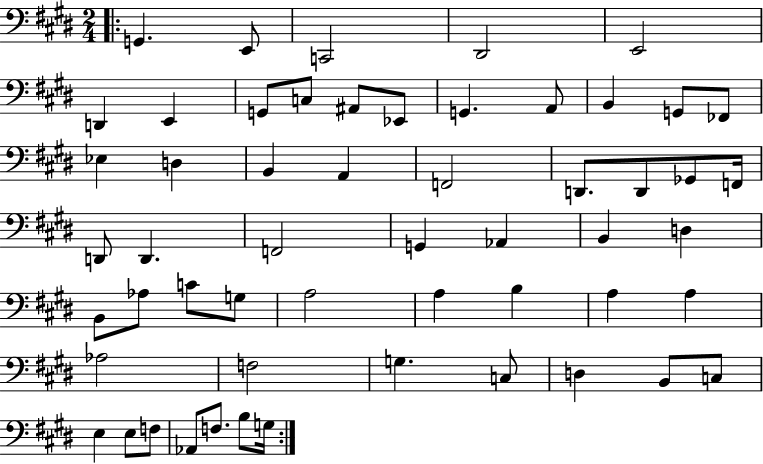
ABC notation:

X:1
T:
M:2/4
L:1/8
K:E clef=bass
|: =G,,3 E,, | =C,,4 | D,,4 | E,,4 |
=D,,2 E,,2 | =G,, =C, ^A,, _E,, | =G,,3 A,, | B,,2 =G,, _F,, |
_E,2 =D,2 | B,,2 A,,2 | =F,,4 | =D,,3/2 =D,, _G,, =F,,/2 |
=D,, =D,,3 | =F,,4 | =G,,2 _A,,2 | B,,2 =D,2 |
B,, _A, =C =G, | A,4 | A,2 B,2 | A,2 A,2 |
_A,4 | =F,4 | =G,3 =C, | =D,2 B,, =C, |
E,2 E, =F, | _A,, =F,3/2 B, =G,/2 :|